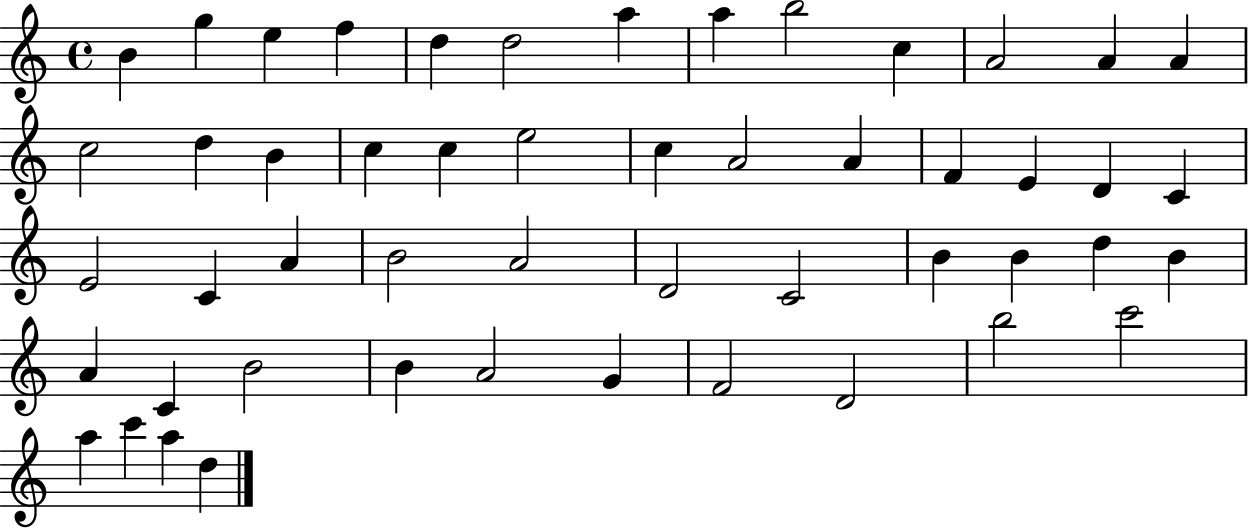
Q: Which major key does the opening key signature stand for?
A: C major